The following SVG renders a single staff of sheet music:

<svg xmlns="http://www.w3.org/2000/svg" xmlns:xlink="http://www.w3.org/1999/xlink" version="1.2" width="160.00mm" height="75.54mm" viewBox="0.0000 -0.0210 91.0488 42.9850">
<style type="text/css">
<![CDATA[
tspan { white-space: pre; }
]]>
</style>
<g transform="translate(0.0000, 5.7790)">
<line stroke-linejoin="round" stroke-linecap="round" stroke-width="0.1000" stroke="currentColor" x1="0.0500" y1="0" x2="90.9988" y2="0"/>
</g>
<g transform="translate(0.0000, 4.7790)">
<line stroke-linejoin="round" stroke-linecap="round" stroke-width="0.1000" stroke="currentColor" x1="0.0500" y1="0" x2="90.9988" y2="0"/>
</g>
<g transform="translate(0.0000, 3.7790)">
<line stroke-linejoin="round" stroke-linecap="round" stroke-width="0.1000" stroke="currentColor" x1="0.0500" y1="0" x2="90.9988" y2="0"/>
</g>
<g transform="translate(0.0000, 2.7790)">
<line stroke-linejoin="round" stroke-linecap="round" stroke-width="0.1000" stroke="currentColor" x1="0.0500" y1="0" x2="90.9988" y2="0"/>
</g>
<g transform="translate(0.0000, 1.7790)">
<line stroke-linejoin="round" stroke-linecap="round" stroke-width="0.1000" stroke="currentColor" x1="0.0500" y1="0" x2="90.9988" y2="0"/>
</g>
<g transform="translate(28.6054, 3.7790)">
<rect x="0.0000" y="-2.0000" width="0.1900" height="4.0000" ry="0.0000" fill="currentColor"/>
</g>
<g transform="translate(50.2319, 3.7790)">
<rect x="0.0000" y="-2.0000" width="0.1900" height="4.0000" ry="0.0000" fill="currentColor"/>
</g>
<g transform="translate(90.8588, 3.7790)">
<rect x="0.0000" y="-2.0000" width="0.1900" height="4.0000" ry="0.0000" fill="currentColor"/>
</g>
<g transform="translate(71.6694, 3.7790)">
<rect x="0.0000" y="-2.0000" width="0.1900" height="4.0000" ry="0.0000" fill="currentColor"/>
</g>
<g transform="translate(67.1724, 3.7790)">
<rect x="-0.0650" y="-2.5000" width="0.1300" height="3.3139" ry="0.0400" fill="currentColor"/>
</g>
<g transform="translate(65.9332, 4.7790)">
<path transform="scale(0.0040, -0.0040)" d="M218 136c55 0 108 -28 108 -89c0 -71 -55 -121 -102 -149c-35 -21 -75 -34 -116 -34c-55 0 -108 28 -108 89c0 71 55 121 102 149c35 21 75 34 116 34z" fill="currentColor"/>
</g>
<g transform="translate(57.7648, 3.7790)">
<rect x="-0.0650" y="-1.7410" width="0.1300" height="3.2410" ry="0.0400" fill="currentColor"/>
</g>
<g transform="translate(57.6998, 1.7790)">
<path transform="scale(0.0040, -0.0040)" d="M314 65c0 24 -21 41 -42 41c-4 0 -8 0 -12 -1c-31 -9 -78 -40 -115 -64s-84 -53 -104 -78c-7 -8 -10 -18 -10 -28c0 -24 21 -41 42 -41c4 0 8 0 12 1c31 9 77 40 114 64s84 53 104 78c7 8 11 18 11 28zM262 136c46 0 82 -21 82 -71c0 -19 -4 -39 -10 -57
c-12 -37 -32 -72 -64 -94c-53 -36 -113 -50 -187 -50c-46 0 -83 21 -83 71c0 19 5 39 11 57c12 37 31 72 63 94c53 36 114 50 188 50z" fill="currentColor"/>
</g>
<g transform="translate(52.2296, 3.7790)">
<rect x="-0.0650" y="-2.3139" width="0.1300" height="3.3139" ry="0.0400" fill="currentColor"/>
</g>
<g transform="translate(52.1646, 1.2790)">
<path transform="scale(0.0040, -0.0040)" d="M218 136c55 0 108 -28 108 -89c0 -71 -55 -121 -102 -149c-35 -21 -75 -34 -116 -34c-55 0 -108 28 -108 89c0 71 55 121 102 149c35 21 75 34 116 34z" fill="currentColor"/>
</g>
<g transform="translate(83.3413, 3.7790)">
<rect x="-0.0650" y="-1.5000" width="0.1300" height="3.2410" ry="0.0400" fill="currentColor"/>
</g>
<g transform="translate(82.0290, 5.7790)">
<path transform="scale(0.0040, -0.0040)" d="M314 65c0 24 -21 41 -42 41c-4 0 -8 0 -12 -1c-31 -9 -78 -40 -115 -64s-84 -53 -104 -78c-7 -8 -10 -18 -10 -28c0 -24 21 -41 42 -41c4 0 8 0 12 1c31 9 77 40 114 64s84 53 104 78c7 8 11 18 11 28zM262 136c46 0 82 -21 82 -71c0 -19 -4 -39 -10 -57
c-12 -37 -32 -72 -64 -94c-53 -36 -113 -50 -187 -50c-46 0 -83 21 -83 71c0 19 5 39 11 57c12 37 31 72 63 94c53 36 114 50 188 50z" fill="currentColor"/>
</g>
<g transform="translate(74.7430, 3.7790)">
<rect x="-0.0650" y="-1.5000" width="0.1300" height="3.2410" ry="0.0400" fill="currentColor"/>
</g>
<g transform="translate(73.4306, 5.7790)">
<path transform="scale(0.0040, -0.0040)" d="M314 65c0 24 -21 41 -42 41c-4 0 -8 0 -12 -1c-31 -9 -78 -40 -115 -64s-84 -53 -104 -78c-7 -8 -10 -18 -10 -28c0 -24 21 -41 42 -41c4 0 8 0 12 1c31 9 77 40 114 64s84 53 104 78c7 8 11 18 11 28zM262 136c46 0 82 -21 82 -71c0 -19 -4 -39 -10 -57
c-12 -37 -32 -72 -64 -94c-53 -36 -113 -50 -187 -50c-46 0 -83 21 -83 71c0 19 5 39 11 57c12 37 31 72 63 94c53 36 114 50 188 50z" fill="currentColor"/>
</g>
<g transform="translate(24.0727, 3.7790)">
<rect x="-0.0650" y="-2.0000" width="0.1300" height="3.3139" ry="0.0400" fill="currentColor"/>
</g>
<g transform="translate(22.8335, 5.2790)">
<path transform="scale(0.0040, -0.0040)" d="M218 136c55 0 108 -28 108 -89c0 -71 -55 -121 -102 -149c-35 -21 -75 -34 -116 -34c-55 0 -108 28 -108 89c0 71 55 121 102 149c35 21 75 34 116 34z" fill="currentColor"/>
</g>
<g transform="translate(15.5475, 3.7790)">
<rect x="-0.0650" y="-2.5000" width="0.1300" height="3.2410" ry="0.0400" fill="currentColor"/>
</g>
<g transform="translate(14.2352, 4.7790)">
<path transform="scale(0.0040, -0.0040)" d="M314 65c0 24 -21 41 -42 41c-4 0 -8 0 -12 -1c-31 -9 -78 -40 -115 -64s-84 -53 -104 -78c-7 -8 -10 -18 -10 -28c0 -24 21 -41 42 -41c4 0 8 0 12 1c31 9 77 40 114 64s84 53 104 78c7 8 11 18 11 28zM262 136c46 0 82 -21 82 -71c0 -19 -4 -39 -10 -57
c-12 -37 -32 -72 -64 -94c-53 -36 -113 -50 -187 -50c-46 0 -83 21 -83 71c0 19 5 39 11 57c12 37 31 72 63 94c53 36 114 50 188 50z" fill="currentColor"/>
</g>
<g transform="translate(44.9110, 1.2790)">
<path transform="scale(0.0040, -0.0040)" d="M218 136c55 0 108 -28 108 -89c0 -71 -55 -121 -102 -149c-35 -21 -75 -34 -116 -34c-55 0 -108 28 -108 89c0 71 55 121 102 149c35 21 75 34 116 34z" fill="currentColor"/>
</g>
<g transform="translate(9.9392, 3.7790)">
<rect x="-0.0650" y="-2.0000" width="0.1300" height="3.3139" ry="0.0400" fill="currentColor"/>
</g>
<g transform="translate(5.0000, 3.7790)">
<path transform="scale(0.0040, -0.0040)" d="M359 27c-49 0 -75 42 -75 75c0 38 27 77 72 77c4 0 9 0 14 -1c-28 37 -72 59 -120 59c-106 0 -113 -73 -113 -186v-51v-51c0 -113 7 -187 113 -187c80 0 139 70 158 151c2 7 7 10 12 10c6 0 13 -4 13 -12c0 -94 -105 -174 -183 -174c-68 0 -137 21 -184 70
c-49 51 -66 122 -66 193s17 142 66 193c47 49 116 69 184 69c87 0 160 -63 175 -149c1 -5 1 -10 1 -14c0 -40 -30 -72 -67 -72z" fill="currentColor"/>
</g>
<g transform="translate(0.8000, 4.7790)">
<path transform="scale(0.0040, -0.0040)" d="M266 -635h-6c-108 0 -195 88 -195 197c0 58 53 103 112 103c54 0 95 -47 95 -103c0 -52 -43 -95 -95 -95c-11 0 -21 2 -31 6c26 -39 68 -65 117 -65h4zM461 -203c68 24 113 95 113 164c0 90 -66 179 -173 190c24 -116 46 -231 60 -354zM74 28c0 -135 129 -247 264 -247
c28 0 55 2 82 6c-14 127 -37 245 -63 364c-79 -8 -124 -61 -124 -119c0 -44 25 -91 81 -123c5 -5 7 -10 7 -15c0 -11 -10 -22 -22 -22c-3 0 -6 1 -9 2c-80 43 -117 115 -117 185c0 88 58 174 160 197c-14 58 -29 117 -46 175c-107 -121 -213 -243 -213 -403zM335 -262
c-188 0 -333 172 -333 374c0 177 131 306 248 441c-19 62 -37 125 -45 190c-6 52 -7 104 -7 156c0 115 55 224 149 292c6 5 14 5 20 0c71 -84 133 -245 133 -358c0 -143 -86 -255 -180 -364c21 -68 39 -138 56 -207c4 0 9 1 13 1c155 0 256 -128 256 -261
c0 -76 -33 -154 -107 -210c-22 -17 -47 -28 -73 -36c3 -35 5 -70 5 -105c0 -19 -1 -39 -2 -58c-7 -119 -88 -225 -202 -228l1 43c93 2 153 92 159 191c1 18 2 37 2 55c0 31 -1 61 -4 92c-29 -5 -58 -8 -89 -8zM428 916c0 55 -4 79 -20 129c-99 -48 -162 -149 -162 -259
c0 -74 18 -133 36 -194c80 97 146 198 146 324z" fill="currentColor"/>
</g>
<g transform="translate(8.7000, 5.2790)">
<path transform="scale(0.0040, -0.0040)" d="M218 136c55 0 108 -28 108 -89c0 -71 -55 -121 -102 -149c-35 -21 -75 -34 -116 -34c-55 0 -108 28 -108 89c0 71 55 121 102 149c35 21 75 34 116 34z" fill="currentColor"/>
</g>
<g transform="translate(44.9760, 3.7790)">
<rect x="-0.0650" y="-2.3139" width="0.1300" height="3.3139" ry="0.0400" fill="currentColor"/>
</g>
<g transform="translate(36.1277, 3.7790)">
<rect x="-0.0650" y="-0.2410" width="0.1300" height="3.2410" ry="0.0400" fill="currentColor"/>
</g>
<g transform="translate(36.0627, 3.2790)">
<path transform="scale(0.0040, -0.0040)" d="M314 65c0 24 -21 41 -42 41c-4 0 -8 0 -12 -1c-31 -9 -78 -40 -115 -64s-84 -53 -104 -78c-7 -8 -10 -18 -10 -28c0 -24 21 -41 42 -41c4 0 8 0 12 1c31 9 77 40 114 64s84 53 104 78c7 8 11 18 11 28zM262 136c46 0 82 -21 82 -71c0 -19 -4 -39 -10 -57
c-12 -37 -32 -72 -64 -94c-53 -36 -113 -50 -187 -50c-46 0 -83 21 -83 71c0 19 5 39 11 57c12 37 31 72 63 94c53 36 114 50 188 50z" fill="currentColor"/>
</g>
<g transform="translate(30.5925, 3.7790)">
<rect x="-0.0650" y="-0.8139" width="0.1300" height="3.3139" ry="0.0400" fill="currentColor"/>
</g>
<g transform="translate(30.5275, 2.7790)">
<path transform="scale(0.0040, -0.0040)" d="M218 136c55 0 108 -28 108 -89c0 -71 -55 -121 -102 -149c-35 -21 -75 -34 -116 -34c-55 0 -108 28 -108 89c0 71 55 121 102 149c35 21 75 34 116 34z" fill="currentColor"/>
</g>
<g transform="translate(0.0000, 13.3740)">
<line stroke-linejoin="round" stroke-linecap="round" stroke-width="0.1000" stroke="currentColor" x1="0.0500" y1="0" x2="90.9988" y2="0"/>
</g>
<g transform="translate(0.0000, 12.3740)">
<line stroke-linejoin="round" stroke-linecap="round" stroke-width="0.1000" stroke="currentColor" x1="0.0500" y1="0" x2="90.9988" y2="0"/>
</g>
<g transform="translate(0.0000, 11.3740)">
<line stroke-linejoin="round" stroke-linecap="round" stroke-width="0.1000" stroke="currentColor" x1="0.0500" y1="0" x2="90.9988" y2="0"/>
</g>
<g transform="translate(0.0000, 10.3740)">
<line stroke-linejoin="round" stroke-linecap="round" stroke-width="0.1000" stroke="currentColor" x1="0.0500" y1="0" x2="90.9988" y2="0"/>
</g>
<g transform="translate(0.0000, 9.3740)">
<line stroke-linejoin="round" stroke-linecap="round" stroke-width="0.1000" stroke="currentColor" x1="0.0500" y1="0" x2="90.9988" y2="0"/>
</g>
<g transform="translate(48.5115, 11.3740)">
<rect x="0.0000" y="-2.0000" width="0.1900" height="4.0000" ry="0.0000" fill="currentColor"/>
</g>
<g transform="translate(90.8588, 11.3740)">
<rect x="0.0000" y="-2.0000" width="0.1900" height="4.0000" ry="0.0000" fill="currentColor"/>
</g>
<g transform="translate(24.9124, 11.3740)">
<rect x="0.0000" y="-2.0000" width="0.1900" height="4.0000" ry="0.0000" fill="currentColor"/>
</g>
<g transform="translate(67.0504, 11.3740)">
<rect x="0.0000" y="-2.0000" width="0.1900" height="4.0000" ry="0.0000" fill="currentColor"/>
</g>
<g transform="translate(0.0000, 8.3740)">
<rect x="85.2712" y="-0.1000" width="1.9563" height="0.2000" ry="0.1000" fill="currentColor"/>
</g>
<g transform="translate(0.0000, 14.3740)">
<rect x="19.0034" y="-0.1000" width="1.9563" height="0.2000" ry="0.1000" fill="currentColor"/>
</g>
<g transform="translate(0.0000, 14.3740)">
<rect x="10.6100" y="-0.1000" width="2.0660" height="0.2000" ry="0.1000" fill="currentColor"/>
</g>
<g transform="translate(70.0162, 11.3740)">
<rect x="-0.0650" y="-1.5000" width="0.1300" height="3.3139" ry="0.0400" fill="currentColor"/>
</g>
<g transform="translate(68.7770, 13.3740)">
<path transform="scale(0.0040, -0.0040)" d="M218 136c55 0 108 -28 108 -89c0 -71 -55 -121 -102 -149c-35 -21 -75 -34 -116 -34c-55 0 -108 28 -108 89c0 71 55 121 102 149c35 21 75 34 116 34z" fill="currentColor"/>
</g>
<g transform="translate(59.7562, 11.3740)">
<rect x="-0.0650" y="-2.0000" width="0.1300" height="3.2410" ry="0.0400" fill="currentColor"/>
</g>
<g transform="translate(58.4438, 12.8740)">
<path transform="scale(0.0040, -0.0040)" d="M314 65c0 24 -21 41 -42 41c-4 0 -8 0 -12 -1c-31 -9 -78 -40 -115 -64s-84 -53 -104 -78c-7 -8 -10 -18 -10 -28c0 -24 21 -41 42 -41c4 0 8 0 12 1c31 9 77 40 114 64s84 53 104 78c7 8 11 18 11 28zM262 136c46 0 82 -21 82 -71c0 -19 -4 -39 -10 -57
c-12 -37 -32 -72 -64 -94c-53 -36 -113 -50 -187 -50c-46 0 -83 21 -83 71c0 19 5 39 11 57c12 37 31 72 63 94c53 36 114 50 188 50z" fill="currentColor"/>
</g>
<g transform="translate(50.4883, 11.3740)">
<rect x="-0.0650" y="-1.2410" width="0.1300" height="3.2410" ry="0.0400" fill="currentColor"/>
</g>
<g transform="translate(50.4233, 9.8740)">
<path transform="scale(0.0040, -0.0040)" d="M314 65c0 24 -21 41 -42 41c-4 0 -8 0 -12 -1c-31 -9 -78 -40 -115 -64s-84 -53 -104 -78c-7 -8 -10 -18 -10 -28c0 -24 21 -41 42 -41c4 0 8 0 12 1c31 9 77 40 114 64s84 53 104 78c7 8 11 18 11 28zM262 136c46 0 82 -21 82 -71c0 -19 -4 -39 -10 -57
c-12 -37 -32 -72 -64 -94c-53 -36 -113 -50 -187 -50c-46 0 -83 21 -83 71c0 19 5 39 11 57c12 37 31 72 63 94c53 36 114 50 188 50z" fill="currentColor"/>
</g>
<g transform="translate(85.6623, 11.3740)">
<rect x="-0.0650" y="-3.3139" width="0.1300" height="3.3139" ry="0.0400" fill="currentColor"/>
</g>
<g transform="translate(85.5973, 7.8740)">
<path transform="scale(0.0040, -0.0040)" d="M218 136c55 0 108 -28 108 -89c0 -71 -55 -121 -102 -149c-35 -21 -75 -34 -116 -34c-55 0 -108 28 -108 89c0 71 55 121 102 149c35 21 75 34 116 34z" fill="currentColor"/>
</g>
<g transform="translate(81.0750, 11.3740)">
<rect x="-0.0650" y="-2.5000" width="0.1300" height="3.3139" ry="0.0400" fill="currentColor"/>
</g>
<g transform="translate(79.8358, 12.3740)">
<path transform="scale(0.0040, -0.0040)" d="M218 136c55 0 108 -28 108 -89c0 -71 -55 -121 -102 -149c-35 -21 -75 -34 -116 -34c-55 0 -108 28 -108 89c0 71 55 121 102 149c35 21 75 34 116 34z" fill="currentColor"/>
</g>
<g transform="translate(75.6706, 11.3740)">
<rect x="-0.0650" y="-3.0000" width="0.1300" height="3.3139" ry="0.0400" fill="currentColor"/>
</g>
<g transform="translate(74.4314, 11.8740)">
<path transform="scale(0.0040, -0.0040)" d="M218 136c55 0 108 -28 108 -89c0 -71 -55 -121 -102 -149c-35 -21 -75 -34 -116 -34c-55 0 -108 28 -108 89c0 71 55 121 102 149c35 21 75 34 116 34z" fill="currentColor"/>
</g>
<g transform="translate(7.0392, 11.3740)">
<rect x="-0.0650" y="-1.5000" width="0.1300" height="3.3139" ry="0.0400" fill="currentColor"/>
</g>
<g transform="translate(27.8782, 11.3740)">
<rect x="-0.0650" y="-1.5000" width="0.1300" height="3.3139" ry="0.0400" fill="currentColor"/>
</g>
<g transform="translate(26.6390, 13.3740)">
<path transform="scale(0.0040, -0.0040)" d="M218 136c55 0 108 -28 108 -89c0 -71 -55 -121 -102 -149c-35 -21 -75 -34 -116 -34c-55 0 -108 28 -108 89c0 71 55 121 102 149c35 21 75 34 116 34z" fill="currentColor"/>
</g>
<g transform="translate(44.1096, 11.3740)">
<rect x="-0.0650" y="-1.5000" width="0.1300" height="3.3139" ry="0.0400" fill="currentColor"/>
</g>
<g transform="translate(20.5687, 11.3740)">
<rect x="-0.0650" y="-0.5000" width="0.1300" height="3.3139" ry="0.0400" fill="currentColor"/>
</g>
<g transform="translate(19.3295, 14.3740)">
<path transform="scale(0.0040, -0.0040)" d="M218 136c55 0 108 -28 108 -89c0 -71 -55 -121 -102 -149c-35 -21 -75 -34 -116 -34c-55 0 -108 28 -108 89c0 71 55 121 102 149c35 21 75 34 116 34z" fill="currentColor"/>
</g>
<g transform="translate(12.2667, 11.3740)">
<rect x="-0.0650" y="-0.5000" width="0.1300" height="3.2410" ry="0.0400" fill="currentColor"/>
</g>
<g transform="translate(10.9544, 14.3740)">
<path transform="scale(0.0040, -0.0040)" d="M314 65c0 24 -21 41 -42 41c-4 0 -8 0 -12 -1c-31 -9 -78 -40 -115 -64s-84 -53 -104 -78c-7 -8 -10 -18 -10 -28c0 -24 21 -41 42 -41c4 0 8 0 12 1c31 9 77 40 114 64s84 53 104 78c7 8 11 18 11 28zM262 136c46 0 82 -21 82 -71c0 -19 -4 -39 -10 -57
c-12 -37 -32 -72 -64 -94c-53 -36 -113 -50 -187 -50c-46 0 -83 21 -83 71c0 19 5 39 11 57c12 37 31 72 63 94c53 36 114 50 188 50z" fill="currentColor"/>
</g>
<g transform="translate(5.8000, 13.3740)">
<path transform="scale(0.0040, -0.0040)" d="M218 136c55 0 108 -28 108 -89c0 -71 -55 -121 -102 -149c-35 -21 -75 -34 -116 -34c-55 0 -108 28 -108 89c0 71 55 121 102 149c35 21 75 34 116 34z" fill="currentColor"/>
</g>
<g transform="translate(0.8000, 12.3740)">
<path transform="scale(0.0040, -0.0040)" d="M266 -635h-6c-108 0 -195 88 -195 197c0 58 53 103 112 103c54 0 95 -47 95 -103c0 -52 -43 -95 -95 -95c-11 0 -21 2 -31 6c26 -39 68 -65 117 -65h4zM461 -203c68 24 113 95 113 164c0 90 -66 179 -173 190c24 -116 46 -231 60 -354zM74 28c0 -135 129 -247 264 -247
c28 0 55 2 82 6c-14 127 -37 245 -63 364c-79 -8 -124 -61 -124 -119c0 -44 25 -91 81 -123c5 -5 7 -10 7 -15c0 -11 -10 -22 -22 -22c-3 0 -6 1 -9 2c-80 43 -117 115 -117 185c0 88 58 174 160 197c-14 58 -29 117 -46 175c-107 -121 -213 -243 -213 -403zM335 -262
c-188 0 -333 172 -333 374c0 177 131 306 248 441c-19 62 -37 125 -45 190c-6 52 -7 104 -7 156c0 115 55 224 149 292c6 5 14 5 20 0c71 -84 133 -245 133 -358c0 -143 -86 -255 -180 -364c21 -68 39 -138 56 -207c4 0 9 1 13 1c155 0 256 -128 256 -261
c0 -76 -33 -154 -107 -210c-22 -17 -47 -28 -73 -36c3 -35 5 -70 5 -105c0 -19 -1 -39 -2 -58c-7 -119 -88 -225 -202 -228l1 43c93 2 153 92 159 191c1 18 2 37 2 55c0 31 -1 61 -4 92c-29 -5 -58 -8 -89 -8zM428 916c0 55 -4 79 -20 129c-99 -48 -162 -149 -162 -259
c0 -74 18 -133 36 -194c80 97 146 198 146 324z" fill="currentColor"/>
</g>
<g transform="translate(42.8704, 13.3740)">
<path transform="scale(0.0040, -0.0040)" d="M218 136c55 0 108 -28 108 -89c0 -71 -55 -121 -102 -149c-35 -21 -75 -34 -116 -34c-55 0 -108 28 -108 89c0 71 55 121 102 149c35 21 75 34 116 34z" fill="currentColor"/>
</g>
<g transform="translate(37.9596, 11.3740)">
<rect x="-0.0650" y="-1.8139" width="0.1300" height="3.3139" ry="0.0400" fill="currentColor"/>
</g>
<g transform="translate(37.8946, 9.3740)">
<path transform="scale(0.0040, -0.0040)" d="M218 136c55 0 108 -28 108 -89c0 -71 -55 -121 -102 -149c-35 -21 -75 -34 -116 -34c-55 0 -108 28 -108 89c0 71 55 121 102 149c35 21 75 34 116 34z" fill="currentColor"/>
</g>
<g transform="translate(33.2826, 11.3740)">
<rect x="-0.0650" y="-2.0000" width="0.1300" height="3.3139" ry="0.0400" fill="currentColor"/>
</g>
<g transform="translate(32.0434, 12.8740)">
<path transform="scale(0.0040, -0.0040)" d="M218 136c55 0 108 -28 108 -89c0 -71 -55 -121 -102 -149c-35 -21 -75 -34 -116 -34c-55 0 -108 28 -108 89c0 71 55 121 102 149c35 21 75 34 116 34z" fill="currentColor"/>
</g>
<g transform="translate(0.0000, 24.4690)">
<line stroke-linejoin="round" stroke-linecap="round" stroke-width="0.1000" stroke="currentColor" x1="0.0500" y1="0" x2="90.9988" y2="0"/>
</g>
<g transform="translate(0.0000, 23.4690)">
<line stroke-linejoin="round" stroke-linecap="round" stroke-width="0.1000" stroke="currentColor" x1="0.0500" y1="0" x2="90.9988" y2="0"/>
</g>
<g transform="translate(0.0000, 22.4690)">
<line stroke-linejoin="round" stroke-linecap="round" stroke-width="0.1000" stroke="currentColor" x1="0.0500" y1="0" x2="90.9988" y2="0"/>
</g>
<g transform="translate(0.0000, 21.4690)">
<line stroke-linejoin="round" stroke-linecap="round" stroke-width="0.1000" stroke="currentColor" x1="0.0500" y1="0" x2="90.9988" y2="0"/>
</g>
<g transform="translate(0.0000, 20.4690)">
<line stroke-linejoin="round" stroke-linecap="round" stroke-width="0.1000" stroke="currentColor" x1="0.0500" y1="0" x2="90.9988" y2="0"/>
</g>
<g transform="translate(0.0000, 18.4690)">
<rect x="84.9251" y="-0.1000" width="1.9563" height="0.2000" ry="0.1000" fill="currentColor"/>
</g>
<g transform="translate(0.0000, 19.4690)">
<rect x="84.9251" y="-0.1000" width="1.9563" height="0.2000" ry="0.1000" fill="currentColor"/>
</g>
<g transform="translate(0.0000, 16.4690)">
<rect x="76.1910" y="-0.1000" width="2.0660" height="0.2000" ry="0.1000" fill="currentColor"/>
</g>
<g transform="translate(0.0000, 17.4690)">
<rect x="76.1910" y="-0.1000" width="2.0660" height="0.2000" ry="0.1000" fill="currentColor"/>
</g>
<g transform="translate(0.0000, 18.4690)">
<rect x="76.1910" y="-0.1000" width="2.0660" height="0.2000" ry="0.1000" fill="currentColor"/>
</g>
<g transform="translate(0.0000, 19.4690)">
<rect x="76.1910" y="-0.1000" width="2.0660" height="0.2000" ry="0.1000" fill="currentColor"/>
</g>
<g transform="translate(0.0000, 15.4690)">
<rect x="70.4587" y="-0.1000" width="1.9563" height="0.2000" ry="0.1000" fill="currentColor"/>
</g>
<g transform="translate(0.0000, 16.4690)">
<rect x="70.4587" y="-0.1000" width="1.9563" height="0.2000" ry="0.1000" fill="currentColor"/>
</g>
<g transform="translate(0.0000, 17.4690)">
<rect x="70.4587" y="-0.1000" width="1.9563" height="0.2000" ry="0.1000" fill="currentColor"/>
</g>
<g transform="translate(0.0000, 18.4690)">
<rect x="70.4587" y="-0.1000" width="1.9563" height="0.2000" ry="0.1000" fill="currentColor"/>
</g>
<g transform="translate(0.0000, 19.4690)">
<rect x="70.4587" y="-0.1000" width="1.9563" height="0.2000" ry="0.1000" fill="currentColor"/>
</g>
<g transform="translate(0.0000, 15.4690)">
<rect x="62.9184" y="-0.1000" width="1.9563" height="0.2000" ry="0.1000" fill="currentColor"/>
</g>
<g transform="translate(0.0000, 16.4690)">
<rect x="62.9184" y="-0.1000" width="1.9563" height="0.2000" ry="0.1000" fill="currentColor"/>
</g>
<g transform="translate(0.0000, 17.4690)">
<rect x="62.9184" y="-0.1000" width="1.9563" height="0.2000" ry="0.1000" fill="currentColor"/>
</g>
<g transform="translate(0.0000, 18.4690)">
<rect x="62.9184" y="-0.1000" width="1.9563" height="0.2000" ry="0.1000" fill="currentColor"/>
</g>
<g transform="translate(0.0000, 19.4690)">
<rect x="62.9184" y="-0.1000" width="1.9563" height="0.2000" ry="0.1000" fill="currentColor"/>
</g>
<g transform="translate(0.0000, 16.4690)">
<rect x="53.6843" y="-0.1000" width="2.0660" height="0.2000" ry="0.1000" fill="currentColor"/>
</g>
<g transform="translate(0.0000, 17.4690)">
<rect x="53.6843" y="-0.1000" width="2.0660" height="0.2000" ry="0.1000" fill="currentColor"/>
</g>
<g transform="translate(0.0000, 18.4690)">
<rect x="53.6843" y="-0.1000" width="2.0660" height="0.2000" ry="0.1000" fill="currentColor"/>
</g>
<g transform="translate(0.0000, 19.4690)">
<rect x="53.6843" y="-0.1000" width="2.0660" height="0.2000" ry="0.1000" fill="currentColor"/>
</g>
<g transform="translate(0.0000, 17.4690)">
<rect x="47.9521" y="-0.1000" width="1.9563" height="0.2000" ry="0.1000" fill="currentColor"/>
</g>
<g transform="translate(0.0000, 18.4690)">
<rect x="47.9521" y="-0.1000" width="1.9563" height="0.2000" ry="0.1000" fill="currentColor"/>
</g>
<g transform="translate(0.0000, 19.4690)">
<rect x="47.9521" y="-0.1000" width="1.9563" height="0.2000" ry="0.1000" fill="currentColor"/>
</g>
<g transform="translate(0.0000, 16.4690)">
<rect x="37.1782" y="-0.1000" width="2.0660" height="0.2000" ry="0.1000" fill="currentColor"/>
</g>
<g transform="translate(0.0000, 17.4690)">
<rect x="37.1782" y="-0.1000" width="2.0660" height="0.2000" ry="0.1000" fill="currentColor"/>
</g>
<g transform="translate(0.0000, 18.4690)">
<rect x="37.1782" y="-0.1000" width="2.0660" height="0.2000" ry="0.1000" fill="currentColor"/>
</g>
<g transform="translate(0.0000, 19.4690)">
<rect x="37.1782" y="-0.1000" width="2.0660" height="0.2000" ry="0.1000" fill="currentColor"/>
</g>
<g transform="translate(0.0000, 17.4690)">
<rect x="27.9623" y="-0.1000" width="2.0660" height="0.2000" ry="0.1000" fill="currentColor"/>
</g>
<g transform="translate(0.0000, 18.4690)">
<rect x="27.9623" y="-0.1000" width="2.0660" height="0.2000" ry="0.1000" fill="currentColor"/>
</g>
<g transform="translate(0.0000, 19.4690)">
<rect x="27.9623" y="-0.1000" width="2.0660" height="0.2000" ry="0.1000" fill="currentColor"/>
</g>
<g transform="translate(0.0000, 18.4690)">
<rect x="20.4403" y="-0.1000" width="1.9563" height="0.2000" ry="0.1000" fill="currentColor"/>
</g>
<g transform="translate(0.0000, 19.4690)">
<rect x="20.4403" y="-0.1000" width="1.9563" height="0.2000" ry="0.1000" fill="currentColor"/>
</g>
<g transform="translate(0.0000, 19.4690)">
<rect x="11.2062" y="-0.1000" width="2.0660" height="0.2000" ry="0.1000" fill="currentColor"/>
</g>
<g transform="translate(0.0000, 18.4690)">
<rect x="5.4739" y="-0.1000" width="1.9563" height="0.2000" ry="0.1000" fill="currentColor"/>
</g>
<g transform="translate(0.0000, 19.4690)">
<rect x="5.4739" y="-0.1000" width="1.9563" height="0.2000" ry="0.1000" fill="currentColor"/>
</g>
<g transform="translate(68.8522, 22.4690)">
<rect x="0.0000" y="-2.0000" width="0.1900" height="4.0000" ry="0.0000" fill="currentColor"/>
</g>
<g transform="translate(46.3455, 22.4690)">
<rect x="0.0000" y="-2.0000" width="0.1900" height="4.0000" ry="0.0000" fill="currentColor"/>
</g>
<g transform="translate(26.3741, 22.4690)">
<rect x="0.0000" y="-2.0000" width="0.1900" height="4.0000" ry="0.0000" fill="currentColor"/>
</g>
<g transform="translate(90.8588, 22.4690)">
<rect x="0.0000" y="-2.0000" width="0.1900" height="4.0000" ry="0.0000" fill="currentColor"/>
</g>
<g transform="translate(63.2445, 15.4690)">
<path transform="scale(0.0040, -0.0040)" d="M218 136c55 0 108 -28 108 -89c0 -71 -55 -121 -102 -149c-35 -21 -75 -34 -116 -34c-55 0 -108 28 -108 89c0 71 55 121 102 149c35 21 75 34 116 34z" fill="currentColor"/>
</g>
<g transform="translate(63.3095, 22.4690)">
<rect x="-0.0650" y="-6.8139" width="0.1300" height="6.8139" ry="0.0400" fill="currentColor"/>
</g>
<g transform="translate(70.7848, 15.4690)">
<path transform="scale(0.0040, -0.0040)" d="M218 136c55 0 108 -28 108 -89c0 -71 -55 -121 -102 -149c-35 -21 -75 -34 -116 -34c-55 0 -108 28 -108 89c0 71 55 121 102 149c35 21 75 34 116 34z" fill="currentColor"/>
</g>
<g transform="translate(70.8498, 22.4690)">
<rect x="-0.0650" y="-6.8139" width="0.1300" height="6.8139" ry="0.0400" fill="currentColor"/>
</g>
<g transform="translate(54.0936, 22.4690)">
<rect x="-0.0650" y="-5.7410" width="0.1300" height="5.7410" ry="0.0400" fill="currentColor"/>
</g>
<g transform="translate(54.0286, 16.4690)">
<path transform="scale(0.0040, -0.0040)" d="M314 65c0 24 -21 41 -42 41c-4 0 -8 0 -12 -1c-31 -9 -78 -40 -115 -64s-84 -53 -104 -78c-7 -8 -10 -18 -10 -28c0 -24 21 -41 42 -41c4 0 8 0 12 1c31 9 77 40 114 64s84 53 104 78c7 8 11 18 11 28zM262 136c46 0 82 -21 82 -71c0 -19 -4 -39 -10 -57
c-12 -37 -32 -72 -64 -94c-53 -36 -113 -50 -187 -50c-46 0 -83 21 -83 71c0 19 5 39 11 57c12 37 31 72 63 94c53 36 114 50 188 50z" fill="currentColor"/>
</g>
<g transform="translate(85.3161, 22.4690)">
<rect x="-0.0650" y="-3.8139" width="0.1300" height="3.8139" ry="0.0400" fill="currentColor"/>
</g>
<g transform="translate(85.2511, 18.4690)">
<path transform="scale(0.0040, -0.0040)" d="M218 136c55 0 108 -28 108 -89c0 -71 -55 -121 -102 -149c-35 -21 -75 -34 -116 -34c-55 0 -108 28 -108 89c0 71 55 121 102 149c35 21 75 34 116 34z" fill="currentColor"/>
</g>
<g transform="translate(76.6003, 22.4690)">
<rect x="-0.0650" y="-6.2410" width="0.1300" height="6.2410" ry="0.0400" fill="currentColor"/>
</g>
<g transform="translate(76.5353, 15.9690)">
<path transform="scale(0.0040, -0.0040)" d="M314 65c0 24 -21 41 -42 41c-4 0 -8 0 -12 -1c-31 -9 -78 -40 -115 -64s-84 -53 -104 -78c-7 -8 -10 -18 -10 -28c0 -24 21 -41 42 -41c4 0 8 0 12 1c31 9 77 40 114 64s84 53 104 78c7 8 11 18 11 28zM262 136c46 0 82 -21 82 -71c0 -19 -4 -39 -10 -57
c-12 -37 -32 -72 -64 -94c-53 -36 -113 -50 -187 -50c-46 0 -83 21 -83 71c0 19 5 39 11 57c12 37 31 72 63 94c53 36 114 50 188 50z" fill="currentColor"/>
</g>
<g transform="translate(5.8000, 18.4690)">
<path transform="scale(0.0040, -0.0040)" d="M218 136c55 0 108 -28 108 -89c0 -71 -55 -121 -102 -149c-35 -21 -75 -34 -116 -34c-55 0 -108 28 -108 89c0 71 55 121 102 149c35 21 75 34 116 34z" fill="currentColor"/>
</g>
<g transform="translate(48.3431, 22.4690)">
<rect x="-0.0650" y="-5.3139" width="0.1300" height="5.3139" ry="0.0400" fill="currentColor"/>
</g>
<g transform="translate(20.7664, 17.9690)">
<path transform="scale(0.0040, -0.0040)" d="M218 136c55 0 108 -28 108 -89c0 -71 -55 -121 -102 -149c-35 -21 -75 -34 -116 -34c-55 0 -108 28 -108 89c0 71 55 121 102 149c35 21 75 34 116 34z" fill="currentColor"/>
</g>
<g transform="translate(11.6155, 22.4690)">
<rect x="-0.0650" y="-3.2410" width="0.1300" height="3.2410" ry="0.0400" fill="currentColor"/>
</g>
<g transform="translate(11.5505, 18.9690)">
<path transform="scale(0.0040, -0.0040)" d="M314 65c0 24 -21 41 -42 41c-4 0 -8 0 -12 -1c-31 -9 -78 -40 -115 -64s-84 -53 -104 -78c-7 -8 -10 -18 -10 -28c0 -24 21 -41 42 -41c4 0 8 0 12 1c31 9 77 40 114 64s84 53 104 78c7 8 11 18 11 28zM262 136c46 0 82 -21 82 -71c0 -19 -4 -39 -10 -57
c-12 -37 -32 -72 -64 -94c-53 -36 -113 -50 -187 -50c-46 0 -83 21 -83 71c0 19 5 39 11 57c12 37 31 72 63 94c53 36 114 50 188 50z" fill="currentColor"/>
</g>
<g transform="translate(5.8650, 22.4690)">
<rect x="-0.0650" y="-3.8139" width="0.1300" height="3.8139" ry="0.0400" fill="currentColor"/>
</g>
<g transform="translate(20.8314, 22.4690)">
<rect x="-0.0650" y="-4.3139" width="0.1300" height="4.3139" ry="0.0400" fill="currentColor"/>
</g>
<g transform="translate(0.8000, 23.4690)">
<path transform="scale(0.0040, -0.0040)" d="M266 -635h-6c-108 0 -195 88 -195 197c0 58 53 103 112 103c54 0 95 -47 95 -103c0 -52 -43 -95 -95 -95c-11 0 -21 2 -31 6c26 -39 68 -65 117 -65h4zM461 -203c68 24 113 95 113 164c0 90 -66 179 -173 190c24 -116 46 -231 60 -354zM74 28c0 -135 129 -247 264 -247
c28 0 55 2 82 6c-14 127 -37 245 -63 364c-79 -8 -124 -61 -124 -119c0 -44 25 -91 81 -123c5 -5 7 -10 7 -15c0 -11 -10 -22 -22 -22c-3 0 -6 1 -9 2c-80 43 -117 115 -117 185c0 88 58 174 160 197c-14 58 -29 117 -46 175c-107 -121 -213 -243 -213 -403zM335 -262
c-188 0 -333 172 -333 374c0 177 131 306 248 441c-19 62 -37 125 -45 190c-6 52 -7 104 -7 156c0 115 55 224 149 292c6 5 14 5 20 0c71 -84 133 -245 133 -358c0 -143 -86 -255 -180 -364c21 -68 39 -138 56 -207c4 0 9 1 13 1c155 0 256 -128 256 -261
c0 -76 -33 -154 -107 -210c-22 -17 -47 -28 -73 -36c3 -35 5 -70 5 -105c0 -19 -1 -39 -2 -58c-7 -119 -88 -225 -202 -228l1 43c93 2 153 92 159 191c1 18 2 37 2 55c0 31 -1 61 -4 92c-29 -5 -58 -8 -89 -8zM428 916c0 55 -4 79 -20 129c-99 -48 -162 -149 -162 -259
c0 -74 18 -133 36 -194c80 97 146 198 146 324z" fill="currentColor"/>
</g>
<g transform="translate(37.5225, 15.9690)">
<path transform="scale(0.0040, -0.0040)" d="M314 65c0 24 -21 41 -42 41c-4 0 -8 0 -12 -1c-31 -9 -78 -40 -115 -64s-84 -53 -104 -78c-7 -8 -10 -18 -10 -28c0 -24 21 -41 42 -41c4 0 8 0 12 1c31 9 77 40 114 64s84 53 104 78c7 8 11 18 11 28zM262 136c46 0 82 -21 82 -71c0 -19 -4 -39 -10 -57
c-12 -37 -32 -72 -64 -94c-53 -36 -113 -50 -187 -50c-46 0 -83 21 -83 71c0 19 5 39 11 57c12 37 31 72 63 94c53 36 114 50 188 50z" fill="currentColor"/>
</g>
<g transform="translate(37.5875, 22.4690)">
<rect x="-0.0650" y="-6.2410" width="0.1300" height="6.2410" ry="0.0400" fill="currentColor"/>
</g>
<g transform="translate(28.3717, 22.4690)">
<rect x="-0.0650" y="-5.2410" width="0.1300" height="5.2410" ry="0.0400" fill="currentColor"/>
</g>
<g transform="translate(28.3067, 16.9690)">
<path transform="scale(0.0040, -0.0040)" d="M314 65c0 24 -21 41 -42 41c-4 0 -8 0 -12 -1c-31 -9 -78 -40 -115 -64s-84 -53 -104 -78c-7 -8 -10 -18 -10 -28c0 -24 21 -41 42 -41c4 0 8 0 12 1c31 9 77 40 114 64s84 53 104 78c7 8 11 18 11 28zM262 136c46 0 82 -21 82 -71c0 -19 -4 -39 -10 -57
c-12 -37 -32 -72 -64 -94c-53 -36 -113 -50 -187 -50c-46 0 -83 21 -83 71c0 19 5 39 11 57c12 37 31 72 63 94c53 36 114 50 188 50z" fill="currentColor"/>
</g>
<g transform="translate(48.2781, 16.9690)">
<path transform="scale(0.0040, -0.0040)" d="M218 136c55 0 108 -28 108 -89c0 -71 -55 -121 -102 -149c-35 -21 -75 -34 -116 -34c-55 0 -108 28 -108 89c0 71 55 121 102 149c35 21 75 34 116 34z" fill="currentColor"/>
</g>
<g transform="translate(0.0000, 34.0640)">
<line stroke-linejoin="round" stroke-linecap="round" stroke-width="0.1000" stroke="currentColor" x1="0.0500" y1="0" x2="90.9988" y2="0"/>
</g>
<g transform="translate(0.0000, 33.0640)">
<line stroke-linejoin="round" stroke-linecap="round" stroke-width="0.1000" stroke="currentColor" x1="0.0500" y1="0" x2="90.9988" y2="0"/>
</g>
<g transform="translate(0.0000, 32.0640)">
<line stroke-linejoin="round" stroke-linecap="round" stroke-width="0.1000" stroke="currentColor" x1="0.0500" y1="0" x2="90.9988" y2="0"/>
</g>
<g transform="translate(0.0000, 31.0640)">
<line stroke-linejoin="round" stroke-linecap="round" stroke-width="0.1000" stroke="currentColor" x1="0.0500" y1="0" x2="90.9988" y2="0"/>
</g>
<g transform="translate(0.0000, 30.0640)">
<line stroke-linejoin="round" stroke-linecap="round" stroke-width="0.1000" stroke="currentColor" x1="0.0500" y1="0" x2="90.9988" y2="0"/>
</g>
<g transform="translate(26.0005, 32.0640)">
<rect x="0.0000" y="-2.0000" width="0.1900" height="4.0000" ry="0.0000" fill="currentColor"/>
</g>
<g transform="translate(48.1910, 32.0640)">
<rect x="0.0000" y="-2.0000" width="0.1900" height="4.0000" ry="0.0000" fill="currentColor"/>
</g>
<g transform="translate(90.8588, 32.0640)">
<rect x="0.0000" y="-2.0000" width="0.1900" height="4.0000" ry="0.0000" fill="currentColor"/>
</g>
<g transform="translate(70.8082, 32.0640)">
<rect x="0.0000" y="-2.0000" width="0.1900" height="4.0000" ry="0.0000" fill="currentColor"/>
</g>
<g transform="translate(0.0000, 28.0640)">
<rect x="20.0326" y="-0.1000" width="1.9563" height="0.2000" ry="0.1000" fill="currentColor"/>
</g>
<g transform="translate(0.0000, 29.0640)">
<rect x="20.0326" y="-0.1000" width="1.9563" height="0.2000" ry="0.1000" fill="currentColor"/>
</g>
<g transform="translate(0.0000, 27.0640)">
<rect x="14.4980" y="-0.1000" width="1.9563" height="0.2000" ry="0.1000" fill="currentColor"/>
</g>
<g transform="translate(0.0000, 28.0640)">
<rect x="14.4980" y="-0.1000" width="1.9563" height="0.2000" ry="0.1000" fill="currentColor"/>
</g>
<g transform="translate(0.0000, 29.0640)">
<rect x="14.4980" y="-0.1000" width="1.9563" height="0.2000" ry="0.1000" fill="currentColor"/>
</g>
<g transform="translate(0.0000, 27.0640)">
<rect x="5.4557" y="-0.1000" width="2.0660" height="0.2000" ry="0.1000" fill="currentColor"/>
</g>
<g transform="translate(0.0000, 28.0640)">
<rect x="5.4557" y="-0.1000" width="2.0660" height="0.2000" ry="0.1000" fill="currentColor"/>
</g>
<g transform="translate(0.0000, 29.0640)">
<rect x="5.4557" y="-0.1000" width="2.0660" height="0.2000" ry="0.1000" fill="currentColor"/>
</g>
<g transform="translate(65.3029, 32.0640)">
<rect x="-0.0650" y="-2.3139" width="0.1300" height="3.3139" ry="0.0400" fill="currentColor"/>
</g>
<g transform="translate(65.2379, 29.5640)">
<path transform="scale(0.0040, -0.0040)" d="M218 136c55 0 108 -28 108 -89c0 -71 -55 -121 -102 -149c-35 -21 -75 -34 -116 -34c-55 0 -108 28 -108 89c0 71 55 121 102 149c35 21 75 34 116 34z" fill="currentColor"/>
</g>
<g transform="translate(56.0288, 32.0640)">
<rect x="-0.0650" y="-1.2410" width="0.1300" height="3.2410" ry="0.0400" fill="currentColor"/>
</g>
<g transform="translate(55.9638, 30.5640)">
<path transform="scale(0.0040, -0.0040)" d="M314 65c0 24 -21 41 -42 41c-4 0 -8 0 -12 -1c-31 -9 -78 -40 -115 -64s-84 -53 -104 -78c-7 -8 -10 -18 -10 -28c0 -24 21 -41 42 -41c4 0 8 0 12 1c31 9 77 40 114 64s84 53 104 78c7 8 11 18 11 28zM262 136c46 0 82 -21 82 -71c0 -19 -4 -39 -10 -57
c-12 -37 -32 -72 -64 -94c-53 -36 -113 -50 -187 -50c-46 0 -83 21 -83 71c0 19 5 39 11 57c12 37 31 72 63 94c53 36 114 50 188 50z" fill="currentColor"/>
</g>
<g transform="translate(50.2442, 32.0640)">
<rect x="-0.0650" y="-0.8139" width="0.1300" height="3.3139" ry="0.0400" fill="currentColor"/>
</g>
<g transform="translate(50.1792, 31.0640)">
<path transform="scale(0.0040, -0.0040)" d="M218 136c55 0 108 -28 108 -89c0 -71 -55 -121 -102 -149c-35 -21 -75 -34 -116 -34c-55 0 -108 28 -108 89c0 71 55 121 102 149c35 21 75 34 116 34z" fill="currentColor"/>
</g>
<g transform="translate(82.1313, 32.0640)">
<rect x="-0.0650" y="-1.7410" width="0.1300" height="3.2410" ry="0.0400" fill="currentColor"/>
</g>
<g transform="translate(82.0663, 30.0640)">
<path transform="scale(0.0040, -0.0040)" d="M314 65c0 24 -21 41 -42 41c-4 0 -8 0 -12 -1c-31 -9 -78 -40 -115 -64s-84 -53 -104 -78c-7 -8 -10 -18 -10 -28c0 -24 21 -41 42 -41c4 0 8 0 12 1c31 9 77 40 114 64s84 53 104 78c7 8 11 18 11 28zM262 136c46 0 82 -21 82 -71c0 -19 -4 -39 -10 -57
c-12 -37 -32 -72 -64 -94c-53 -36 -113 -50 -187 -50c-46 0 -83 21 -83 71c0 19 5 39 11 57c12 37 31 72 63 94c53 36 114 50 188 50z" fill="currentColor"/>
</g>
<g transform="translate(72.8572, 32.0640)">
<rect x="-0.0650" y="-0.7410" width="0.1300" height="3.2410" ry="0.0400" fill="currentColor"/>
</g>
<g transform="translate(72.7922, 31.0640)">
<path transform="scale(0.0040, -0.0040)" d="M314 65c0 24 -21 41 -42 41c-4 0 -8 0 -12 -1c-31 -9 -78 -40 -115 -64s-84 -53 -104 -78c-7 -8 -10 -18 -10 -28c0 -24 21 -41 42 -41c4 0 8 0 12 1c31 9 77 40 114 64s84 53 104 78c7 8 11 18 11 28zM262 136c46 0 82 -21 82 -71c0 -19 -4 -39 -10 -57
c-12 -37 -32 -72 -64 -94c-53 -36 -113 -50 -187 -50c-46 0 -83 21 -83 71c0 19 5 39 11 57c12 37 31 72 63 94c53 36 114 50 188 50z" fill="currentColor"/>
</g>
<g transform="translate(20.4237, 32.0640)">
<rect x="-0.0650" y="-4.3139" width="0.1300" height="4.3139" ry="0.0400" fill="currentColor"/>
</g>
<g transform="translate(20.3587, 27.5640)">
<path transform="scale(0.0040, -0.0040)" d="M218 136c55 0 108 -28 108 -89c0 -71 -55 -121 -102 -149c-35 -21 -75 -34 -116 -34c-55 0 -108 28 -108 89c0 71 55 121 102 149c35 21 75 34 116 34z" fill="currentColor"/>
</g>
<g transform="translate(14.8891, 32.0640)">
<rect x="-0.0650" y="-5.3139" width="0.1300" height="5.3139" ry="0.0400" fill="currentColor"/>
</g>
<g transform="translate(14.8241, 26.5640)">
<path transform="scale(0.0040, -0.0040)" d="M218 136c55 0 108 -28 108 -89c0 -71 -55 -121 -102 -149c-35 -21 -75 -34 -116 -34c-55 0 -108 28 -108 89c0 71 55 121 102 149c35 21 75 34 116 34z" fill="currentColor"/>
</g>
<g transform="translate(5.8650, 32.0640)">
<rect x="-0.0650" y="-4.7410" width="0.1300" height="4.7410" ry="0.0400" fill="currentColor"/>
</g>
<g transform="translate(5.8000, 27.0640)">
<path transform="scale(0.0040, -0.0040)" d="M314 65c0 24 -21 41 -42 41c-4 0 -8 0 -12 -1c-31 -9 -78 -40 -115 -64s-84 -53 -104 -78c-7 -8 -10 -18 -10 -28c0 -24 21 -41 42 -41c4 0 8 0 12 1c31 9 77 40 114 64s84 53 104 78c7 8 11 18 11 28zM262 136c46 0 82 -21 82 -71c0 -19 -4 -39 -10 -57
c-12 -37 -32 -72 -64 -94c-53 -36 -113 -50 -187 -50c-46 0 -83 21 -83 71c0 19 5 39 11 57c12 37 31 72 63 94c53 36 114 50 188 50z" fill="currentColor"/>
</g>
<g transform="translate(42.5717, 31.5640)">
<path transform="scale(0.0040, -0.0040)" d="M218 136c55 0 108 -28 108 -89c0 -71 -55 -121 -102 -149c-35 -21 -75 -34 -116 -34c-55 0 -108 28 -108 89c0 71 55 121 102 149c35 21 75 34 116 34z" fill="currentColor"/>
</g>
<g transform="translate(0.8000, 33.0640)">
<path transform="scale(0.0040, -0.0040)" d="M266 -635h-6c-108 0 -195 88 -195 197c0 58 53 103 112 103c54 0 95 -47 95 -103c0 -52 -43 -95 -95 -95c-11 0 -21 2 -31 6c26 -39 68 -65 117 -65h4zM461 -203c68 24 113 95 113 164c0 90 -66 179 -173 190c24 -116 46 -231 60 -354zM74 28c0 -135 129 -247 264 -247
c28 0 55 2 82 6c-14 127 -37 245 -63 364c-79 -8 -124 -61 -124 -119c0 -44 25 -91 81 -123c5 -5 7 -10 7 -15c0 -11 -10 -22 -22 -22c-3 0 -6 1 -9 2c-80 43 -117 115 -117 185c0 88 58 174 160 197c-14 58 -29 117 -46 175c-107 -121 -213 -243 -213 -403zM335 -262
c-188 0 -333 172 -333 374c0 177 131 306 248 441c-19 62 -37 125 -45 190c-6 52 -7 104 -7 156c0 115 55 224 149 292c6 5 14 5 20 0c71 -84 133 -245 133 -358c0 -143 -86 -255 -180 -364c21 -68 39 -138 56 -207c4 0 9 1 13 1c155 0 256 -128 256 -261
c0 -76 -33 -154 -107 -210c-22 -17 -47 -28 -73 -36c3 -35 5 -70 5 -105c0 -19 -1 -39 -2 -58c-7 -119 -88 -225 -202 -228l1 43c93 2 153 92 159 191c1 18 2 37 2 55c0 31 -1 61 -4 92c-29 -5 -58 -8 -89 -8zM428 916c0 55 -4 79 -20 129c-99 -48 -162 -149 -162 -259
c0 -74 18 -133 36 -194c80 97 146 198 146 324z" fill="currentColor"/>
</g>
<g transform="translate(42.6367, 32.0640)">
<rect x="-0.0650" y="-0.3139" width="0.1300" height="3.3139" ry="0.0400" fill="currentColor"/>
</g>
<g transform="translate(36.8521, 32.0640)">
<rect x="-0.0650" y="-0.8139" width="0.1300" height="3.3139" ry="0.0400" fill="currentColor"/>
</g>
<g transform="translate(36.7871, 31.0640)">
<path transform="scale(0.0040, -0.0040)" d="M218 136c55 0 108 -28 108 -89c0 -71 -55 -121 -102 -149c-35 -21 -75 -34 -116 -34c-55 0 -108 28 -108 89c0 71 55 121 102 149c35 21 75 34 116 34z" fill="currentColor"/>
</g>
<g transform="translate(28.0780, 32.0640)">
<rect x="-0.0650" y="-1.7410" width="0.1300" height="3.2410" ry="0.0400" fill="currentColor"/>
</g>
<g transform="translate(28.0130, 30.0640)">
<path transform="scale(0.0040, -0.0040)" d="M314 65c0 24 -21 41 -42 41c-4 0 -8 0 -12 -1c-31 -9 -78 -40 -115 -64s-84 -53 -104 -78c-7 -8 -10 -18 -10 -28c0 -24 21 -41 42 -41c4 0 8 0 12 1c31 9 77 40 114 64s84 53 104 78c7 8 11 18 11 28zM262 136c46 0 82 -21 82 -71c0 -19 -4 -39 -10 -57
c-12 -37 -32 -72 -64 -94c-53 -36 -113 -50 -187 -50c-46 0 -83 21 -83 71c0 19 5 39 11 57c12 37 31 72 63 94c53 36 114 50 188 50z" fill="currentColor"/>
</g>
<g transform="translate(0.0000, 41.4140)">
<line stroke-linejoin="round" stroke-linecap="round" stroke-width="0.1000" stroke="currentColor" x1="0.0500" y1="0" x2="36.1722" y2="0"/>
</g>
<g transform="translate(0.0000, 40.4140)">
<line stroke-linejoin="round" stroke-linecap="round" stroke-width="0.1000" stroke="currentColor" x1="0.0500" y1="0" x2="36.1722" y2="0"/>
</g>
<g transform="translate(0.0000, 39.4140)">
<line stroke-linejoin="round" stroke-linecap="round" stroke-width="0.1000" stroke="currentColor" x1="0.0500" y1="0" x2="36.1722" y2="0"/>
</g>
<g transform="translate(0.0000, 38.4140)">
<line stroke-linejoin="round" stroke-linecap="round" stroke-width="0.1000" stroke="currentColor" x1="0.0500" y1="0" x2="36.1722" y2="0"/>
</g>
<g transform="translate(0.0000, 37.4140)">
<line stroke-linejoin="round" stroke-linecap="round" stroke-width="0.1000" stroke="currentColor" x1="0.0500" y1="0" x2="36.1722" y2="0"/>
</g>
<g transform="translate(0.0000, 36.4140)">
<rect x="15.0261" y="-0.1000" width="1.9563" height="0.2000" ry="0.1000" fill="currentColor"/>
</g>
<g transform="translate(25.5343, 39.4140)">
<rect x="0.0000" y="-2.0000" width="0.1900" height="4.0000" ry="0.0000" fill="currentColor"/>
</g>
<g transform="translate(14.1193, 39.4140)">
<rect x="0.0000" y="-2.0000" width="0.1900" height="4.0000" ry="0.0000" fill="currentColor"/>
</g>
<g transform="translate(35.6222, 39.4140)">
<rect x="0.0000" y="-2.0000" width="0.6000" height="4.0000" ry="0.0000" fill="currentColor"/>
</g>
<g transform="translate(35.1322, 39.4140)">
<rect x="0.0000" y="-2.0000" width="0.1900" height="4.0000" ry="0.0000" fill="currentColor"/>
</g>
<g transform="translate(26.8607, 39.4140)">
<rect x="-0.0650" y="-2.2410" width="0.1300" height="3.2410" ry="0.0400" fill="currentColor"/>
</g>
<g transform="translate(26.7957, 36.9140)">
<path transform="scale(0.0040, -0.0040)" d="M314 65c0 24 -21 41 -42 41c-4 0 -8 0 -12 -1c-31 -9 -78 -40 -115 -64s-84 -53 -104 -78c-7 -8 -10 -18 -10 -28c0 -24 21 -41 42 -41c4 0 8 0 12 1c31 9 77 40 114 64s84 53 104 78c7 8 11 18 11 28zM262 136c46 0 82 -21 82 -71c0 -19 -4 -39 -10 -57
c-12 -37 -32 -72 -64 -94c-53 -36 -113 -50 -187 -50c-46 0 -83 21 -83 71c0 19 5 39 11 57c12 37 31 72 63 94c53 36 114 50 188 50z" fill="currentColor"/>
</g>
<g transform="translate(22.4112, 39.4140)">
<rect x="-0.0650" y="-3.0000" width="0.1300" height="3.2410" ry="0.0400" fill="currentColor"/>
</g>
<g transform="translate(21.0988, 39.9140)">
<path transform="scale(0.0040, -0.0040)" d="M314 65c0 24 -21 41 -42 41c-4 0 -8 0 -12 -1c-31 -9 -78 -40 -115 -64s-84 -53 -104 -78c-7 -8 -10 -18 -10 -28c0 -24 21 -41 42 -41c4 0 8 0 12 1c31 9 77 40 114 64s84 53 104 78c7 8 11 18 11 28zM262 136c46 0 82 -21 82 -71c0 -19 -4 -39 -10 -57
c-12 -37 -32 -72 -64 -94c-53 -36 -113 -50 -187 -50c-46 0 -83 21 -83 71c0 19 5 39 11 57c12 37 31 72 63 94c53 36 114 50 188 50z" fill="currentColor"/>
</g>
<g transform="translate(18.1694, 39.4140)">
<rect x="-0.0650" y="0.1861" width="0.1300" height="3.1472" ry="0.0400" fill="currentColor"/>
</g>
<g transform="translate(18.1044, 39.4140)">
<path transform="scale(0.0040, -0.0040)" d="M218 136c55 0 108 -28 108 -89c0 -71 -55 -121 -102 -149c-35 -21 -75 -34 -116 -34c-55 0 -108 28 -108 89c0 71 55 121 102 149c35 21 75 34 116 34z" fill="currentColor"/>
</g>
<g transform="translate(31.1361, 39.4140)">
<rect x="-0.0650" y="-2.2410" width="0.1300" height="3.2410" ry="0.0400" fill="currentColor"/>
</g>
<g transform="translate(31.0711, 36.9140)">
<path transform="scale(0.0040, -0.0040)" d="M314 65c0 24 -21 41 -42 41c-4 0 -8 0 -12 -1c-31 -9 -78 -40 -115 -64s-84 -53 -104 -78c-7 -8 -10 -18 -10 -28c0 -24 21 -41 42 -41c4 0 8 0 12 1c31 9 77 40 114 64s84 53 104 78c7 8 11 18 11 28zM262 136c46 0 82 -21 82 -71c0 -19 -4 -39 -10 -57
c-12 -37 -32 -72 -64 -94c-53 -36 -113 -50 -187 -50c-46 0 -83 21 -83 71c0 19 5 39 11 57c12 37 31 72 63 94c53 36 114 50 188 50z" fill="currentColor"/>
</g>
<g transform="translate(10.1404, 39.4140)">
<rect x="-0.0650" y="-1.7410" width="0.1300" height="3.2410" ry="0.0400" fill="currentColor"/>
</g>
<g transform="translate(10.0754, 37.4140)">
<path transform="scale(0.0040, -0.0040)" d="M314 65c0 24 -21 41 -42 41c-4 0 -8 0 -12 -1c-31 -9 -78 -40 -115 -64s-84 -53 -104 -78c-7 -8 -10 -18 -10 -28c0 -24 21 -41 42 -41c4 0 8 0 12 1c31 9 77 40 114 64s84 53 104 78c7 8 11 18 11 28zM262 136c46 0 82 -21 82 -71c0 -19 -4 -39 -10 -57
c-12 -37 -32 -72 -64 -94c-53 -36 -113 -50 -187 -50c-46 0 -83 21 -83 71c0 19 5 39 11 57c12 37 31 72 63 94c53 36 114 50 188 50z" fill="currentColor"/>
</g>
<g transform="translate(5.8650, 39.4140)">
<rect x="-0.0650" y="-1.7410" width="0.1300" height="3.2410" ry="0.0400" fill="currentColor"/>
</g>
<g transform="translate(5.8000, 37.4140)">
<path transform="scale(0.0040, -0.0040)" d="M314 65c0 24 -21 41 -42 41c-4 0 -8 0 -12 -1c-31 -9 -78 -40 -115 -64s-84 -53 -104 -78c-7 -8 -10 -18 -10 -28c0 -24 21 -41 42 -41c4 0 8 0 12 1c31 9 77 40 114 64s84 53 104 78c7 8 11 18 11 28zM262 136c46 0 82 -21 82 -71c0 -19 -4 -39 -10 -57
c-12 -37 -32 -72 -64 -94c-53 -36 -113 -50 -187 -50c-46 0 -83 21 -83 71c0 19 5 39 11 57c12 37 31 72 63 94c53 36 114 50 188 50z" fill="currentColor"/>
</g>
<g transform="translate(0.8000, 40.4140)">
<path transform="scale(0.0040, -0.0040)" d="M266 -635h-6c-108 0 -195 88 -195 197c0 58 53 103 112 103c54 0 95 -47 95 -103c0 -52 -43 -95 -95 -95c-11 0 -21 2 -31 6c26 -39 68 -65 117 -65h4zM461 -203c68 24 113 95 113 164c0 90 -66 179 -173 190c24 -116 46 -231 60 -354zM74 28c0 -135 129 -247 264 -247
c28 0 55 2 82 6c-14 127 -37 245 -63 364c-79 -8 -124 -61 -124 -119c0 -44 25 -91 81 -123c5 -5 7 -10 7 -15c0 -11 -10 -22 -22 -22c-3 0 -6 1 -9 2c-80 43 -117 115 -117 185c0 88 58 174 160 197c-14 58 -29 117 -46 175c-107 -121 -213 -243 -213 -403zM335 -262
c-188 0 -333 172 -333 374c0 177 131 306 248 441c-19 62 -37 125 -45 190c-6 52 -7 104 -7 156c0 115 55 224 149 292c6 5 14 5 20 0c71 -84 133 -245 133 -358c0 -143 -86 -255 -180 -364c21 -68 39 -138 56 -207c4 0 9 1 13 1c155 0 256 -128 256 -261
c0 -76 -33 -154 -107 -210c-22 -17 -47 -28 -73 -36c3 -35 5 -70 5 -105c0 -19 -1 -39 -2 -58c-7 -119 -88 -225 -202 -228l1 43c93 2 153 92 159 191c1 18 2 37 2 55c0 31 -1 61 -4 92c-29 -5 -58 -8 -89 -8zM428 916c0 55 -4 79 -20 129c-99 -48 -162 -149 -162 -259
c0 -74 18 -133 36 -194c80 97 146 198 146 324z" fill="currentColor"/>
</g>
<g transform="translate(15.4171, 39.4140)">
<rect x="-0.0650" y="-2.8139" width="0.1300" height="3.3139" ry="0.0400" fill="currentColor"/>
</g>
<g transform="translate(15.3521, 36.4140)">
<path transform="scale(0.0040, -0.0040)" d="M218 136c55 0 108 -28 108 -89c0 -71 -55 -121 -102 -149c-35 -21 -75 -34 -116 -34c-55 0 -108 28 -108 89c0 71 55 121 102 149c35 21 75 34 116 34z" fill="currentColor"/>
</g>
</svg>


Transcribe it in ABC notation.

X:1
T:
M:C
L:1/8
K:C
F2 G4 F2 | d2 c4 g2 | g2 f4 G2 | E4 E4 |
E2 C4 C2 | E2 F2 f2 E2 | e4 F4 | E2 A2 G2 b2 |
c'2 b4 d'2 | f'4 a'4 | f'2 g'4 b'2 | b'2 a'4 c'2 |
e'4 f'2 d'2 | f4 d2 c2 | d2 e4 g2 | d4 f4 |
f4 f4 | a2 B2 A4 | g4 g4 |]